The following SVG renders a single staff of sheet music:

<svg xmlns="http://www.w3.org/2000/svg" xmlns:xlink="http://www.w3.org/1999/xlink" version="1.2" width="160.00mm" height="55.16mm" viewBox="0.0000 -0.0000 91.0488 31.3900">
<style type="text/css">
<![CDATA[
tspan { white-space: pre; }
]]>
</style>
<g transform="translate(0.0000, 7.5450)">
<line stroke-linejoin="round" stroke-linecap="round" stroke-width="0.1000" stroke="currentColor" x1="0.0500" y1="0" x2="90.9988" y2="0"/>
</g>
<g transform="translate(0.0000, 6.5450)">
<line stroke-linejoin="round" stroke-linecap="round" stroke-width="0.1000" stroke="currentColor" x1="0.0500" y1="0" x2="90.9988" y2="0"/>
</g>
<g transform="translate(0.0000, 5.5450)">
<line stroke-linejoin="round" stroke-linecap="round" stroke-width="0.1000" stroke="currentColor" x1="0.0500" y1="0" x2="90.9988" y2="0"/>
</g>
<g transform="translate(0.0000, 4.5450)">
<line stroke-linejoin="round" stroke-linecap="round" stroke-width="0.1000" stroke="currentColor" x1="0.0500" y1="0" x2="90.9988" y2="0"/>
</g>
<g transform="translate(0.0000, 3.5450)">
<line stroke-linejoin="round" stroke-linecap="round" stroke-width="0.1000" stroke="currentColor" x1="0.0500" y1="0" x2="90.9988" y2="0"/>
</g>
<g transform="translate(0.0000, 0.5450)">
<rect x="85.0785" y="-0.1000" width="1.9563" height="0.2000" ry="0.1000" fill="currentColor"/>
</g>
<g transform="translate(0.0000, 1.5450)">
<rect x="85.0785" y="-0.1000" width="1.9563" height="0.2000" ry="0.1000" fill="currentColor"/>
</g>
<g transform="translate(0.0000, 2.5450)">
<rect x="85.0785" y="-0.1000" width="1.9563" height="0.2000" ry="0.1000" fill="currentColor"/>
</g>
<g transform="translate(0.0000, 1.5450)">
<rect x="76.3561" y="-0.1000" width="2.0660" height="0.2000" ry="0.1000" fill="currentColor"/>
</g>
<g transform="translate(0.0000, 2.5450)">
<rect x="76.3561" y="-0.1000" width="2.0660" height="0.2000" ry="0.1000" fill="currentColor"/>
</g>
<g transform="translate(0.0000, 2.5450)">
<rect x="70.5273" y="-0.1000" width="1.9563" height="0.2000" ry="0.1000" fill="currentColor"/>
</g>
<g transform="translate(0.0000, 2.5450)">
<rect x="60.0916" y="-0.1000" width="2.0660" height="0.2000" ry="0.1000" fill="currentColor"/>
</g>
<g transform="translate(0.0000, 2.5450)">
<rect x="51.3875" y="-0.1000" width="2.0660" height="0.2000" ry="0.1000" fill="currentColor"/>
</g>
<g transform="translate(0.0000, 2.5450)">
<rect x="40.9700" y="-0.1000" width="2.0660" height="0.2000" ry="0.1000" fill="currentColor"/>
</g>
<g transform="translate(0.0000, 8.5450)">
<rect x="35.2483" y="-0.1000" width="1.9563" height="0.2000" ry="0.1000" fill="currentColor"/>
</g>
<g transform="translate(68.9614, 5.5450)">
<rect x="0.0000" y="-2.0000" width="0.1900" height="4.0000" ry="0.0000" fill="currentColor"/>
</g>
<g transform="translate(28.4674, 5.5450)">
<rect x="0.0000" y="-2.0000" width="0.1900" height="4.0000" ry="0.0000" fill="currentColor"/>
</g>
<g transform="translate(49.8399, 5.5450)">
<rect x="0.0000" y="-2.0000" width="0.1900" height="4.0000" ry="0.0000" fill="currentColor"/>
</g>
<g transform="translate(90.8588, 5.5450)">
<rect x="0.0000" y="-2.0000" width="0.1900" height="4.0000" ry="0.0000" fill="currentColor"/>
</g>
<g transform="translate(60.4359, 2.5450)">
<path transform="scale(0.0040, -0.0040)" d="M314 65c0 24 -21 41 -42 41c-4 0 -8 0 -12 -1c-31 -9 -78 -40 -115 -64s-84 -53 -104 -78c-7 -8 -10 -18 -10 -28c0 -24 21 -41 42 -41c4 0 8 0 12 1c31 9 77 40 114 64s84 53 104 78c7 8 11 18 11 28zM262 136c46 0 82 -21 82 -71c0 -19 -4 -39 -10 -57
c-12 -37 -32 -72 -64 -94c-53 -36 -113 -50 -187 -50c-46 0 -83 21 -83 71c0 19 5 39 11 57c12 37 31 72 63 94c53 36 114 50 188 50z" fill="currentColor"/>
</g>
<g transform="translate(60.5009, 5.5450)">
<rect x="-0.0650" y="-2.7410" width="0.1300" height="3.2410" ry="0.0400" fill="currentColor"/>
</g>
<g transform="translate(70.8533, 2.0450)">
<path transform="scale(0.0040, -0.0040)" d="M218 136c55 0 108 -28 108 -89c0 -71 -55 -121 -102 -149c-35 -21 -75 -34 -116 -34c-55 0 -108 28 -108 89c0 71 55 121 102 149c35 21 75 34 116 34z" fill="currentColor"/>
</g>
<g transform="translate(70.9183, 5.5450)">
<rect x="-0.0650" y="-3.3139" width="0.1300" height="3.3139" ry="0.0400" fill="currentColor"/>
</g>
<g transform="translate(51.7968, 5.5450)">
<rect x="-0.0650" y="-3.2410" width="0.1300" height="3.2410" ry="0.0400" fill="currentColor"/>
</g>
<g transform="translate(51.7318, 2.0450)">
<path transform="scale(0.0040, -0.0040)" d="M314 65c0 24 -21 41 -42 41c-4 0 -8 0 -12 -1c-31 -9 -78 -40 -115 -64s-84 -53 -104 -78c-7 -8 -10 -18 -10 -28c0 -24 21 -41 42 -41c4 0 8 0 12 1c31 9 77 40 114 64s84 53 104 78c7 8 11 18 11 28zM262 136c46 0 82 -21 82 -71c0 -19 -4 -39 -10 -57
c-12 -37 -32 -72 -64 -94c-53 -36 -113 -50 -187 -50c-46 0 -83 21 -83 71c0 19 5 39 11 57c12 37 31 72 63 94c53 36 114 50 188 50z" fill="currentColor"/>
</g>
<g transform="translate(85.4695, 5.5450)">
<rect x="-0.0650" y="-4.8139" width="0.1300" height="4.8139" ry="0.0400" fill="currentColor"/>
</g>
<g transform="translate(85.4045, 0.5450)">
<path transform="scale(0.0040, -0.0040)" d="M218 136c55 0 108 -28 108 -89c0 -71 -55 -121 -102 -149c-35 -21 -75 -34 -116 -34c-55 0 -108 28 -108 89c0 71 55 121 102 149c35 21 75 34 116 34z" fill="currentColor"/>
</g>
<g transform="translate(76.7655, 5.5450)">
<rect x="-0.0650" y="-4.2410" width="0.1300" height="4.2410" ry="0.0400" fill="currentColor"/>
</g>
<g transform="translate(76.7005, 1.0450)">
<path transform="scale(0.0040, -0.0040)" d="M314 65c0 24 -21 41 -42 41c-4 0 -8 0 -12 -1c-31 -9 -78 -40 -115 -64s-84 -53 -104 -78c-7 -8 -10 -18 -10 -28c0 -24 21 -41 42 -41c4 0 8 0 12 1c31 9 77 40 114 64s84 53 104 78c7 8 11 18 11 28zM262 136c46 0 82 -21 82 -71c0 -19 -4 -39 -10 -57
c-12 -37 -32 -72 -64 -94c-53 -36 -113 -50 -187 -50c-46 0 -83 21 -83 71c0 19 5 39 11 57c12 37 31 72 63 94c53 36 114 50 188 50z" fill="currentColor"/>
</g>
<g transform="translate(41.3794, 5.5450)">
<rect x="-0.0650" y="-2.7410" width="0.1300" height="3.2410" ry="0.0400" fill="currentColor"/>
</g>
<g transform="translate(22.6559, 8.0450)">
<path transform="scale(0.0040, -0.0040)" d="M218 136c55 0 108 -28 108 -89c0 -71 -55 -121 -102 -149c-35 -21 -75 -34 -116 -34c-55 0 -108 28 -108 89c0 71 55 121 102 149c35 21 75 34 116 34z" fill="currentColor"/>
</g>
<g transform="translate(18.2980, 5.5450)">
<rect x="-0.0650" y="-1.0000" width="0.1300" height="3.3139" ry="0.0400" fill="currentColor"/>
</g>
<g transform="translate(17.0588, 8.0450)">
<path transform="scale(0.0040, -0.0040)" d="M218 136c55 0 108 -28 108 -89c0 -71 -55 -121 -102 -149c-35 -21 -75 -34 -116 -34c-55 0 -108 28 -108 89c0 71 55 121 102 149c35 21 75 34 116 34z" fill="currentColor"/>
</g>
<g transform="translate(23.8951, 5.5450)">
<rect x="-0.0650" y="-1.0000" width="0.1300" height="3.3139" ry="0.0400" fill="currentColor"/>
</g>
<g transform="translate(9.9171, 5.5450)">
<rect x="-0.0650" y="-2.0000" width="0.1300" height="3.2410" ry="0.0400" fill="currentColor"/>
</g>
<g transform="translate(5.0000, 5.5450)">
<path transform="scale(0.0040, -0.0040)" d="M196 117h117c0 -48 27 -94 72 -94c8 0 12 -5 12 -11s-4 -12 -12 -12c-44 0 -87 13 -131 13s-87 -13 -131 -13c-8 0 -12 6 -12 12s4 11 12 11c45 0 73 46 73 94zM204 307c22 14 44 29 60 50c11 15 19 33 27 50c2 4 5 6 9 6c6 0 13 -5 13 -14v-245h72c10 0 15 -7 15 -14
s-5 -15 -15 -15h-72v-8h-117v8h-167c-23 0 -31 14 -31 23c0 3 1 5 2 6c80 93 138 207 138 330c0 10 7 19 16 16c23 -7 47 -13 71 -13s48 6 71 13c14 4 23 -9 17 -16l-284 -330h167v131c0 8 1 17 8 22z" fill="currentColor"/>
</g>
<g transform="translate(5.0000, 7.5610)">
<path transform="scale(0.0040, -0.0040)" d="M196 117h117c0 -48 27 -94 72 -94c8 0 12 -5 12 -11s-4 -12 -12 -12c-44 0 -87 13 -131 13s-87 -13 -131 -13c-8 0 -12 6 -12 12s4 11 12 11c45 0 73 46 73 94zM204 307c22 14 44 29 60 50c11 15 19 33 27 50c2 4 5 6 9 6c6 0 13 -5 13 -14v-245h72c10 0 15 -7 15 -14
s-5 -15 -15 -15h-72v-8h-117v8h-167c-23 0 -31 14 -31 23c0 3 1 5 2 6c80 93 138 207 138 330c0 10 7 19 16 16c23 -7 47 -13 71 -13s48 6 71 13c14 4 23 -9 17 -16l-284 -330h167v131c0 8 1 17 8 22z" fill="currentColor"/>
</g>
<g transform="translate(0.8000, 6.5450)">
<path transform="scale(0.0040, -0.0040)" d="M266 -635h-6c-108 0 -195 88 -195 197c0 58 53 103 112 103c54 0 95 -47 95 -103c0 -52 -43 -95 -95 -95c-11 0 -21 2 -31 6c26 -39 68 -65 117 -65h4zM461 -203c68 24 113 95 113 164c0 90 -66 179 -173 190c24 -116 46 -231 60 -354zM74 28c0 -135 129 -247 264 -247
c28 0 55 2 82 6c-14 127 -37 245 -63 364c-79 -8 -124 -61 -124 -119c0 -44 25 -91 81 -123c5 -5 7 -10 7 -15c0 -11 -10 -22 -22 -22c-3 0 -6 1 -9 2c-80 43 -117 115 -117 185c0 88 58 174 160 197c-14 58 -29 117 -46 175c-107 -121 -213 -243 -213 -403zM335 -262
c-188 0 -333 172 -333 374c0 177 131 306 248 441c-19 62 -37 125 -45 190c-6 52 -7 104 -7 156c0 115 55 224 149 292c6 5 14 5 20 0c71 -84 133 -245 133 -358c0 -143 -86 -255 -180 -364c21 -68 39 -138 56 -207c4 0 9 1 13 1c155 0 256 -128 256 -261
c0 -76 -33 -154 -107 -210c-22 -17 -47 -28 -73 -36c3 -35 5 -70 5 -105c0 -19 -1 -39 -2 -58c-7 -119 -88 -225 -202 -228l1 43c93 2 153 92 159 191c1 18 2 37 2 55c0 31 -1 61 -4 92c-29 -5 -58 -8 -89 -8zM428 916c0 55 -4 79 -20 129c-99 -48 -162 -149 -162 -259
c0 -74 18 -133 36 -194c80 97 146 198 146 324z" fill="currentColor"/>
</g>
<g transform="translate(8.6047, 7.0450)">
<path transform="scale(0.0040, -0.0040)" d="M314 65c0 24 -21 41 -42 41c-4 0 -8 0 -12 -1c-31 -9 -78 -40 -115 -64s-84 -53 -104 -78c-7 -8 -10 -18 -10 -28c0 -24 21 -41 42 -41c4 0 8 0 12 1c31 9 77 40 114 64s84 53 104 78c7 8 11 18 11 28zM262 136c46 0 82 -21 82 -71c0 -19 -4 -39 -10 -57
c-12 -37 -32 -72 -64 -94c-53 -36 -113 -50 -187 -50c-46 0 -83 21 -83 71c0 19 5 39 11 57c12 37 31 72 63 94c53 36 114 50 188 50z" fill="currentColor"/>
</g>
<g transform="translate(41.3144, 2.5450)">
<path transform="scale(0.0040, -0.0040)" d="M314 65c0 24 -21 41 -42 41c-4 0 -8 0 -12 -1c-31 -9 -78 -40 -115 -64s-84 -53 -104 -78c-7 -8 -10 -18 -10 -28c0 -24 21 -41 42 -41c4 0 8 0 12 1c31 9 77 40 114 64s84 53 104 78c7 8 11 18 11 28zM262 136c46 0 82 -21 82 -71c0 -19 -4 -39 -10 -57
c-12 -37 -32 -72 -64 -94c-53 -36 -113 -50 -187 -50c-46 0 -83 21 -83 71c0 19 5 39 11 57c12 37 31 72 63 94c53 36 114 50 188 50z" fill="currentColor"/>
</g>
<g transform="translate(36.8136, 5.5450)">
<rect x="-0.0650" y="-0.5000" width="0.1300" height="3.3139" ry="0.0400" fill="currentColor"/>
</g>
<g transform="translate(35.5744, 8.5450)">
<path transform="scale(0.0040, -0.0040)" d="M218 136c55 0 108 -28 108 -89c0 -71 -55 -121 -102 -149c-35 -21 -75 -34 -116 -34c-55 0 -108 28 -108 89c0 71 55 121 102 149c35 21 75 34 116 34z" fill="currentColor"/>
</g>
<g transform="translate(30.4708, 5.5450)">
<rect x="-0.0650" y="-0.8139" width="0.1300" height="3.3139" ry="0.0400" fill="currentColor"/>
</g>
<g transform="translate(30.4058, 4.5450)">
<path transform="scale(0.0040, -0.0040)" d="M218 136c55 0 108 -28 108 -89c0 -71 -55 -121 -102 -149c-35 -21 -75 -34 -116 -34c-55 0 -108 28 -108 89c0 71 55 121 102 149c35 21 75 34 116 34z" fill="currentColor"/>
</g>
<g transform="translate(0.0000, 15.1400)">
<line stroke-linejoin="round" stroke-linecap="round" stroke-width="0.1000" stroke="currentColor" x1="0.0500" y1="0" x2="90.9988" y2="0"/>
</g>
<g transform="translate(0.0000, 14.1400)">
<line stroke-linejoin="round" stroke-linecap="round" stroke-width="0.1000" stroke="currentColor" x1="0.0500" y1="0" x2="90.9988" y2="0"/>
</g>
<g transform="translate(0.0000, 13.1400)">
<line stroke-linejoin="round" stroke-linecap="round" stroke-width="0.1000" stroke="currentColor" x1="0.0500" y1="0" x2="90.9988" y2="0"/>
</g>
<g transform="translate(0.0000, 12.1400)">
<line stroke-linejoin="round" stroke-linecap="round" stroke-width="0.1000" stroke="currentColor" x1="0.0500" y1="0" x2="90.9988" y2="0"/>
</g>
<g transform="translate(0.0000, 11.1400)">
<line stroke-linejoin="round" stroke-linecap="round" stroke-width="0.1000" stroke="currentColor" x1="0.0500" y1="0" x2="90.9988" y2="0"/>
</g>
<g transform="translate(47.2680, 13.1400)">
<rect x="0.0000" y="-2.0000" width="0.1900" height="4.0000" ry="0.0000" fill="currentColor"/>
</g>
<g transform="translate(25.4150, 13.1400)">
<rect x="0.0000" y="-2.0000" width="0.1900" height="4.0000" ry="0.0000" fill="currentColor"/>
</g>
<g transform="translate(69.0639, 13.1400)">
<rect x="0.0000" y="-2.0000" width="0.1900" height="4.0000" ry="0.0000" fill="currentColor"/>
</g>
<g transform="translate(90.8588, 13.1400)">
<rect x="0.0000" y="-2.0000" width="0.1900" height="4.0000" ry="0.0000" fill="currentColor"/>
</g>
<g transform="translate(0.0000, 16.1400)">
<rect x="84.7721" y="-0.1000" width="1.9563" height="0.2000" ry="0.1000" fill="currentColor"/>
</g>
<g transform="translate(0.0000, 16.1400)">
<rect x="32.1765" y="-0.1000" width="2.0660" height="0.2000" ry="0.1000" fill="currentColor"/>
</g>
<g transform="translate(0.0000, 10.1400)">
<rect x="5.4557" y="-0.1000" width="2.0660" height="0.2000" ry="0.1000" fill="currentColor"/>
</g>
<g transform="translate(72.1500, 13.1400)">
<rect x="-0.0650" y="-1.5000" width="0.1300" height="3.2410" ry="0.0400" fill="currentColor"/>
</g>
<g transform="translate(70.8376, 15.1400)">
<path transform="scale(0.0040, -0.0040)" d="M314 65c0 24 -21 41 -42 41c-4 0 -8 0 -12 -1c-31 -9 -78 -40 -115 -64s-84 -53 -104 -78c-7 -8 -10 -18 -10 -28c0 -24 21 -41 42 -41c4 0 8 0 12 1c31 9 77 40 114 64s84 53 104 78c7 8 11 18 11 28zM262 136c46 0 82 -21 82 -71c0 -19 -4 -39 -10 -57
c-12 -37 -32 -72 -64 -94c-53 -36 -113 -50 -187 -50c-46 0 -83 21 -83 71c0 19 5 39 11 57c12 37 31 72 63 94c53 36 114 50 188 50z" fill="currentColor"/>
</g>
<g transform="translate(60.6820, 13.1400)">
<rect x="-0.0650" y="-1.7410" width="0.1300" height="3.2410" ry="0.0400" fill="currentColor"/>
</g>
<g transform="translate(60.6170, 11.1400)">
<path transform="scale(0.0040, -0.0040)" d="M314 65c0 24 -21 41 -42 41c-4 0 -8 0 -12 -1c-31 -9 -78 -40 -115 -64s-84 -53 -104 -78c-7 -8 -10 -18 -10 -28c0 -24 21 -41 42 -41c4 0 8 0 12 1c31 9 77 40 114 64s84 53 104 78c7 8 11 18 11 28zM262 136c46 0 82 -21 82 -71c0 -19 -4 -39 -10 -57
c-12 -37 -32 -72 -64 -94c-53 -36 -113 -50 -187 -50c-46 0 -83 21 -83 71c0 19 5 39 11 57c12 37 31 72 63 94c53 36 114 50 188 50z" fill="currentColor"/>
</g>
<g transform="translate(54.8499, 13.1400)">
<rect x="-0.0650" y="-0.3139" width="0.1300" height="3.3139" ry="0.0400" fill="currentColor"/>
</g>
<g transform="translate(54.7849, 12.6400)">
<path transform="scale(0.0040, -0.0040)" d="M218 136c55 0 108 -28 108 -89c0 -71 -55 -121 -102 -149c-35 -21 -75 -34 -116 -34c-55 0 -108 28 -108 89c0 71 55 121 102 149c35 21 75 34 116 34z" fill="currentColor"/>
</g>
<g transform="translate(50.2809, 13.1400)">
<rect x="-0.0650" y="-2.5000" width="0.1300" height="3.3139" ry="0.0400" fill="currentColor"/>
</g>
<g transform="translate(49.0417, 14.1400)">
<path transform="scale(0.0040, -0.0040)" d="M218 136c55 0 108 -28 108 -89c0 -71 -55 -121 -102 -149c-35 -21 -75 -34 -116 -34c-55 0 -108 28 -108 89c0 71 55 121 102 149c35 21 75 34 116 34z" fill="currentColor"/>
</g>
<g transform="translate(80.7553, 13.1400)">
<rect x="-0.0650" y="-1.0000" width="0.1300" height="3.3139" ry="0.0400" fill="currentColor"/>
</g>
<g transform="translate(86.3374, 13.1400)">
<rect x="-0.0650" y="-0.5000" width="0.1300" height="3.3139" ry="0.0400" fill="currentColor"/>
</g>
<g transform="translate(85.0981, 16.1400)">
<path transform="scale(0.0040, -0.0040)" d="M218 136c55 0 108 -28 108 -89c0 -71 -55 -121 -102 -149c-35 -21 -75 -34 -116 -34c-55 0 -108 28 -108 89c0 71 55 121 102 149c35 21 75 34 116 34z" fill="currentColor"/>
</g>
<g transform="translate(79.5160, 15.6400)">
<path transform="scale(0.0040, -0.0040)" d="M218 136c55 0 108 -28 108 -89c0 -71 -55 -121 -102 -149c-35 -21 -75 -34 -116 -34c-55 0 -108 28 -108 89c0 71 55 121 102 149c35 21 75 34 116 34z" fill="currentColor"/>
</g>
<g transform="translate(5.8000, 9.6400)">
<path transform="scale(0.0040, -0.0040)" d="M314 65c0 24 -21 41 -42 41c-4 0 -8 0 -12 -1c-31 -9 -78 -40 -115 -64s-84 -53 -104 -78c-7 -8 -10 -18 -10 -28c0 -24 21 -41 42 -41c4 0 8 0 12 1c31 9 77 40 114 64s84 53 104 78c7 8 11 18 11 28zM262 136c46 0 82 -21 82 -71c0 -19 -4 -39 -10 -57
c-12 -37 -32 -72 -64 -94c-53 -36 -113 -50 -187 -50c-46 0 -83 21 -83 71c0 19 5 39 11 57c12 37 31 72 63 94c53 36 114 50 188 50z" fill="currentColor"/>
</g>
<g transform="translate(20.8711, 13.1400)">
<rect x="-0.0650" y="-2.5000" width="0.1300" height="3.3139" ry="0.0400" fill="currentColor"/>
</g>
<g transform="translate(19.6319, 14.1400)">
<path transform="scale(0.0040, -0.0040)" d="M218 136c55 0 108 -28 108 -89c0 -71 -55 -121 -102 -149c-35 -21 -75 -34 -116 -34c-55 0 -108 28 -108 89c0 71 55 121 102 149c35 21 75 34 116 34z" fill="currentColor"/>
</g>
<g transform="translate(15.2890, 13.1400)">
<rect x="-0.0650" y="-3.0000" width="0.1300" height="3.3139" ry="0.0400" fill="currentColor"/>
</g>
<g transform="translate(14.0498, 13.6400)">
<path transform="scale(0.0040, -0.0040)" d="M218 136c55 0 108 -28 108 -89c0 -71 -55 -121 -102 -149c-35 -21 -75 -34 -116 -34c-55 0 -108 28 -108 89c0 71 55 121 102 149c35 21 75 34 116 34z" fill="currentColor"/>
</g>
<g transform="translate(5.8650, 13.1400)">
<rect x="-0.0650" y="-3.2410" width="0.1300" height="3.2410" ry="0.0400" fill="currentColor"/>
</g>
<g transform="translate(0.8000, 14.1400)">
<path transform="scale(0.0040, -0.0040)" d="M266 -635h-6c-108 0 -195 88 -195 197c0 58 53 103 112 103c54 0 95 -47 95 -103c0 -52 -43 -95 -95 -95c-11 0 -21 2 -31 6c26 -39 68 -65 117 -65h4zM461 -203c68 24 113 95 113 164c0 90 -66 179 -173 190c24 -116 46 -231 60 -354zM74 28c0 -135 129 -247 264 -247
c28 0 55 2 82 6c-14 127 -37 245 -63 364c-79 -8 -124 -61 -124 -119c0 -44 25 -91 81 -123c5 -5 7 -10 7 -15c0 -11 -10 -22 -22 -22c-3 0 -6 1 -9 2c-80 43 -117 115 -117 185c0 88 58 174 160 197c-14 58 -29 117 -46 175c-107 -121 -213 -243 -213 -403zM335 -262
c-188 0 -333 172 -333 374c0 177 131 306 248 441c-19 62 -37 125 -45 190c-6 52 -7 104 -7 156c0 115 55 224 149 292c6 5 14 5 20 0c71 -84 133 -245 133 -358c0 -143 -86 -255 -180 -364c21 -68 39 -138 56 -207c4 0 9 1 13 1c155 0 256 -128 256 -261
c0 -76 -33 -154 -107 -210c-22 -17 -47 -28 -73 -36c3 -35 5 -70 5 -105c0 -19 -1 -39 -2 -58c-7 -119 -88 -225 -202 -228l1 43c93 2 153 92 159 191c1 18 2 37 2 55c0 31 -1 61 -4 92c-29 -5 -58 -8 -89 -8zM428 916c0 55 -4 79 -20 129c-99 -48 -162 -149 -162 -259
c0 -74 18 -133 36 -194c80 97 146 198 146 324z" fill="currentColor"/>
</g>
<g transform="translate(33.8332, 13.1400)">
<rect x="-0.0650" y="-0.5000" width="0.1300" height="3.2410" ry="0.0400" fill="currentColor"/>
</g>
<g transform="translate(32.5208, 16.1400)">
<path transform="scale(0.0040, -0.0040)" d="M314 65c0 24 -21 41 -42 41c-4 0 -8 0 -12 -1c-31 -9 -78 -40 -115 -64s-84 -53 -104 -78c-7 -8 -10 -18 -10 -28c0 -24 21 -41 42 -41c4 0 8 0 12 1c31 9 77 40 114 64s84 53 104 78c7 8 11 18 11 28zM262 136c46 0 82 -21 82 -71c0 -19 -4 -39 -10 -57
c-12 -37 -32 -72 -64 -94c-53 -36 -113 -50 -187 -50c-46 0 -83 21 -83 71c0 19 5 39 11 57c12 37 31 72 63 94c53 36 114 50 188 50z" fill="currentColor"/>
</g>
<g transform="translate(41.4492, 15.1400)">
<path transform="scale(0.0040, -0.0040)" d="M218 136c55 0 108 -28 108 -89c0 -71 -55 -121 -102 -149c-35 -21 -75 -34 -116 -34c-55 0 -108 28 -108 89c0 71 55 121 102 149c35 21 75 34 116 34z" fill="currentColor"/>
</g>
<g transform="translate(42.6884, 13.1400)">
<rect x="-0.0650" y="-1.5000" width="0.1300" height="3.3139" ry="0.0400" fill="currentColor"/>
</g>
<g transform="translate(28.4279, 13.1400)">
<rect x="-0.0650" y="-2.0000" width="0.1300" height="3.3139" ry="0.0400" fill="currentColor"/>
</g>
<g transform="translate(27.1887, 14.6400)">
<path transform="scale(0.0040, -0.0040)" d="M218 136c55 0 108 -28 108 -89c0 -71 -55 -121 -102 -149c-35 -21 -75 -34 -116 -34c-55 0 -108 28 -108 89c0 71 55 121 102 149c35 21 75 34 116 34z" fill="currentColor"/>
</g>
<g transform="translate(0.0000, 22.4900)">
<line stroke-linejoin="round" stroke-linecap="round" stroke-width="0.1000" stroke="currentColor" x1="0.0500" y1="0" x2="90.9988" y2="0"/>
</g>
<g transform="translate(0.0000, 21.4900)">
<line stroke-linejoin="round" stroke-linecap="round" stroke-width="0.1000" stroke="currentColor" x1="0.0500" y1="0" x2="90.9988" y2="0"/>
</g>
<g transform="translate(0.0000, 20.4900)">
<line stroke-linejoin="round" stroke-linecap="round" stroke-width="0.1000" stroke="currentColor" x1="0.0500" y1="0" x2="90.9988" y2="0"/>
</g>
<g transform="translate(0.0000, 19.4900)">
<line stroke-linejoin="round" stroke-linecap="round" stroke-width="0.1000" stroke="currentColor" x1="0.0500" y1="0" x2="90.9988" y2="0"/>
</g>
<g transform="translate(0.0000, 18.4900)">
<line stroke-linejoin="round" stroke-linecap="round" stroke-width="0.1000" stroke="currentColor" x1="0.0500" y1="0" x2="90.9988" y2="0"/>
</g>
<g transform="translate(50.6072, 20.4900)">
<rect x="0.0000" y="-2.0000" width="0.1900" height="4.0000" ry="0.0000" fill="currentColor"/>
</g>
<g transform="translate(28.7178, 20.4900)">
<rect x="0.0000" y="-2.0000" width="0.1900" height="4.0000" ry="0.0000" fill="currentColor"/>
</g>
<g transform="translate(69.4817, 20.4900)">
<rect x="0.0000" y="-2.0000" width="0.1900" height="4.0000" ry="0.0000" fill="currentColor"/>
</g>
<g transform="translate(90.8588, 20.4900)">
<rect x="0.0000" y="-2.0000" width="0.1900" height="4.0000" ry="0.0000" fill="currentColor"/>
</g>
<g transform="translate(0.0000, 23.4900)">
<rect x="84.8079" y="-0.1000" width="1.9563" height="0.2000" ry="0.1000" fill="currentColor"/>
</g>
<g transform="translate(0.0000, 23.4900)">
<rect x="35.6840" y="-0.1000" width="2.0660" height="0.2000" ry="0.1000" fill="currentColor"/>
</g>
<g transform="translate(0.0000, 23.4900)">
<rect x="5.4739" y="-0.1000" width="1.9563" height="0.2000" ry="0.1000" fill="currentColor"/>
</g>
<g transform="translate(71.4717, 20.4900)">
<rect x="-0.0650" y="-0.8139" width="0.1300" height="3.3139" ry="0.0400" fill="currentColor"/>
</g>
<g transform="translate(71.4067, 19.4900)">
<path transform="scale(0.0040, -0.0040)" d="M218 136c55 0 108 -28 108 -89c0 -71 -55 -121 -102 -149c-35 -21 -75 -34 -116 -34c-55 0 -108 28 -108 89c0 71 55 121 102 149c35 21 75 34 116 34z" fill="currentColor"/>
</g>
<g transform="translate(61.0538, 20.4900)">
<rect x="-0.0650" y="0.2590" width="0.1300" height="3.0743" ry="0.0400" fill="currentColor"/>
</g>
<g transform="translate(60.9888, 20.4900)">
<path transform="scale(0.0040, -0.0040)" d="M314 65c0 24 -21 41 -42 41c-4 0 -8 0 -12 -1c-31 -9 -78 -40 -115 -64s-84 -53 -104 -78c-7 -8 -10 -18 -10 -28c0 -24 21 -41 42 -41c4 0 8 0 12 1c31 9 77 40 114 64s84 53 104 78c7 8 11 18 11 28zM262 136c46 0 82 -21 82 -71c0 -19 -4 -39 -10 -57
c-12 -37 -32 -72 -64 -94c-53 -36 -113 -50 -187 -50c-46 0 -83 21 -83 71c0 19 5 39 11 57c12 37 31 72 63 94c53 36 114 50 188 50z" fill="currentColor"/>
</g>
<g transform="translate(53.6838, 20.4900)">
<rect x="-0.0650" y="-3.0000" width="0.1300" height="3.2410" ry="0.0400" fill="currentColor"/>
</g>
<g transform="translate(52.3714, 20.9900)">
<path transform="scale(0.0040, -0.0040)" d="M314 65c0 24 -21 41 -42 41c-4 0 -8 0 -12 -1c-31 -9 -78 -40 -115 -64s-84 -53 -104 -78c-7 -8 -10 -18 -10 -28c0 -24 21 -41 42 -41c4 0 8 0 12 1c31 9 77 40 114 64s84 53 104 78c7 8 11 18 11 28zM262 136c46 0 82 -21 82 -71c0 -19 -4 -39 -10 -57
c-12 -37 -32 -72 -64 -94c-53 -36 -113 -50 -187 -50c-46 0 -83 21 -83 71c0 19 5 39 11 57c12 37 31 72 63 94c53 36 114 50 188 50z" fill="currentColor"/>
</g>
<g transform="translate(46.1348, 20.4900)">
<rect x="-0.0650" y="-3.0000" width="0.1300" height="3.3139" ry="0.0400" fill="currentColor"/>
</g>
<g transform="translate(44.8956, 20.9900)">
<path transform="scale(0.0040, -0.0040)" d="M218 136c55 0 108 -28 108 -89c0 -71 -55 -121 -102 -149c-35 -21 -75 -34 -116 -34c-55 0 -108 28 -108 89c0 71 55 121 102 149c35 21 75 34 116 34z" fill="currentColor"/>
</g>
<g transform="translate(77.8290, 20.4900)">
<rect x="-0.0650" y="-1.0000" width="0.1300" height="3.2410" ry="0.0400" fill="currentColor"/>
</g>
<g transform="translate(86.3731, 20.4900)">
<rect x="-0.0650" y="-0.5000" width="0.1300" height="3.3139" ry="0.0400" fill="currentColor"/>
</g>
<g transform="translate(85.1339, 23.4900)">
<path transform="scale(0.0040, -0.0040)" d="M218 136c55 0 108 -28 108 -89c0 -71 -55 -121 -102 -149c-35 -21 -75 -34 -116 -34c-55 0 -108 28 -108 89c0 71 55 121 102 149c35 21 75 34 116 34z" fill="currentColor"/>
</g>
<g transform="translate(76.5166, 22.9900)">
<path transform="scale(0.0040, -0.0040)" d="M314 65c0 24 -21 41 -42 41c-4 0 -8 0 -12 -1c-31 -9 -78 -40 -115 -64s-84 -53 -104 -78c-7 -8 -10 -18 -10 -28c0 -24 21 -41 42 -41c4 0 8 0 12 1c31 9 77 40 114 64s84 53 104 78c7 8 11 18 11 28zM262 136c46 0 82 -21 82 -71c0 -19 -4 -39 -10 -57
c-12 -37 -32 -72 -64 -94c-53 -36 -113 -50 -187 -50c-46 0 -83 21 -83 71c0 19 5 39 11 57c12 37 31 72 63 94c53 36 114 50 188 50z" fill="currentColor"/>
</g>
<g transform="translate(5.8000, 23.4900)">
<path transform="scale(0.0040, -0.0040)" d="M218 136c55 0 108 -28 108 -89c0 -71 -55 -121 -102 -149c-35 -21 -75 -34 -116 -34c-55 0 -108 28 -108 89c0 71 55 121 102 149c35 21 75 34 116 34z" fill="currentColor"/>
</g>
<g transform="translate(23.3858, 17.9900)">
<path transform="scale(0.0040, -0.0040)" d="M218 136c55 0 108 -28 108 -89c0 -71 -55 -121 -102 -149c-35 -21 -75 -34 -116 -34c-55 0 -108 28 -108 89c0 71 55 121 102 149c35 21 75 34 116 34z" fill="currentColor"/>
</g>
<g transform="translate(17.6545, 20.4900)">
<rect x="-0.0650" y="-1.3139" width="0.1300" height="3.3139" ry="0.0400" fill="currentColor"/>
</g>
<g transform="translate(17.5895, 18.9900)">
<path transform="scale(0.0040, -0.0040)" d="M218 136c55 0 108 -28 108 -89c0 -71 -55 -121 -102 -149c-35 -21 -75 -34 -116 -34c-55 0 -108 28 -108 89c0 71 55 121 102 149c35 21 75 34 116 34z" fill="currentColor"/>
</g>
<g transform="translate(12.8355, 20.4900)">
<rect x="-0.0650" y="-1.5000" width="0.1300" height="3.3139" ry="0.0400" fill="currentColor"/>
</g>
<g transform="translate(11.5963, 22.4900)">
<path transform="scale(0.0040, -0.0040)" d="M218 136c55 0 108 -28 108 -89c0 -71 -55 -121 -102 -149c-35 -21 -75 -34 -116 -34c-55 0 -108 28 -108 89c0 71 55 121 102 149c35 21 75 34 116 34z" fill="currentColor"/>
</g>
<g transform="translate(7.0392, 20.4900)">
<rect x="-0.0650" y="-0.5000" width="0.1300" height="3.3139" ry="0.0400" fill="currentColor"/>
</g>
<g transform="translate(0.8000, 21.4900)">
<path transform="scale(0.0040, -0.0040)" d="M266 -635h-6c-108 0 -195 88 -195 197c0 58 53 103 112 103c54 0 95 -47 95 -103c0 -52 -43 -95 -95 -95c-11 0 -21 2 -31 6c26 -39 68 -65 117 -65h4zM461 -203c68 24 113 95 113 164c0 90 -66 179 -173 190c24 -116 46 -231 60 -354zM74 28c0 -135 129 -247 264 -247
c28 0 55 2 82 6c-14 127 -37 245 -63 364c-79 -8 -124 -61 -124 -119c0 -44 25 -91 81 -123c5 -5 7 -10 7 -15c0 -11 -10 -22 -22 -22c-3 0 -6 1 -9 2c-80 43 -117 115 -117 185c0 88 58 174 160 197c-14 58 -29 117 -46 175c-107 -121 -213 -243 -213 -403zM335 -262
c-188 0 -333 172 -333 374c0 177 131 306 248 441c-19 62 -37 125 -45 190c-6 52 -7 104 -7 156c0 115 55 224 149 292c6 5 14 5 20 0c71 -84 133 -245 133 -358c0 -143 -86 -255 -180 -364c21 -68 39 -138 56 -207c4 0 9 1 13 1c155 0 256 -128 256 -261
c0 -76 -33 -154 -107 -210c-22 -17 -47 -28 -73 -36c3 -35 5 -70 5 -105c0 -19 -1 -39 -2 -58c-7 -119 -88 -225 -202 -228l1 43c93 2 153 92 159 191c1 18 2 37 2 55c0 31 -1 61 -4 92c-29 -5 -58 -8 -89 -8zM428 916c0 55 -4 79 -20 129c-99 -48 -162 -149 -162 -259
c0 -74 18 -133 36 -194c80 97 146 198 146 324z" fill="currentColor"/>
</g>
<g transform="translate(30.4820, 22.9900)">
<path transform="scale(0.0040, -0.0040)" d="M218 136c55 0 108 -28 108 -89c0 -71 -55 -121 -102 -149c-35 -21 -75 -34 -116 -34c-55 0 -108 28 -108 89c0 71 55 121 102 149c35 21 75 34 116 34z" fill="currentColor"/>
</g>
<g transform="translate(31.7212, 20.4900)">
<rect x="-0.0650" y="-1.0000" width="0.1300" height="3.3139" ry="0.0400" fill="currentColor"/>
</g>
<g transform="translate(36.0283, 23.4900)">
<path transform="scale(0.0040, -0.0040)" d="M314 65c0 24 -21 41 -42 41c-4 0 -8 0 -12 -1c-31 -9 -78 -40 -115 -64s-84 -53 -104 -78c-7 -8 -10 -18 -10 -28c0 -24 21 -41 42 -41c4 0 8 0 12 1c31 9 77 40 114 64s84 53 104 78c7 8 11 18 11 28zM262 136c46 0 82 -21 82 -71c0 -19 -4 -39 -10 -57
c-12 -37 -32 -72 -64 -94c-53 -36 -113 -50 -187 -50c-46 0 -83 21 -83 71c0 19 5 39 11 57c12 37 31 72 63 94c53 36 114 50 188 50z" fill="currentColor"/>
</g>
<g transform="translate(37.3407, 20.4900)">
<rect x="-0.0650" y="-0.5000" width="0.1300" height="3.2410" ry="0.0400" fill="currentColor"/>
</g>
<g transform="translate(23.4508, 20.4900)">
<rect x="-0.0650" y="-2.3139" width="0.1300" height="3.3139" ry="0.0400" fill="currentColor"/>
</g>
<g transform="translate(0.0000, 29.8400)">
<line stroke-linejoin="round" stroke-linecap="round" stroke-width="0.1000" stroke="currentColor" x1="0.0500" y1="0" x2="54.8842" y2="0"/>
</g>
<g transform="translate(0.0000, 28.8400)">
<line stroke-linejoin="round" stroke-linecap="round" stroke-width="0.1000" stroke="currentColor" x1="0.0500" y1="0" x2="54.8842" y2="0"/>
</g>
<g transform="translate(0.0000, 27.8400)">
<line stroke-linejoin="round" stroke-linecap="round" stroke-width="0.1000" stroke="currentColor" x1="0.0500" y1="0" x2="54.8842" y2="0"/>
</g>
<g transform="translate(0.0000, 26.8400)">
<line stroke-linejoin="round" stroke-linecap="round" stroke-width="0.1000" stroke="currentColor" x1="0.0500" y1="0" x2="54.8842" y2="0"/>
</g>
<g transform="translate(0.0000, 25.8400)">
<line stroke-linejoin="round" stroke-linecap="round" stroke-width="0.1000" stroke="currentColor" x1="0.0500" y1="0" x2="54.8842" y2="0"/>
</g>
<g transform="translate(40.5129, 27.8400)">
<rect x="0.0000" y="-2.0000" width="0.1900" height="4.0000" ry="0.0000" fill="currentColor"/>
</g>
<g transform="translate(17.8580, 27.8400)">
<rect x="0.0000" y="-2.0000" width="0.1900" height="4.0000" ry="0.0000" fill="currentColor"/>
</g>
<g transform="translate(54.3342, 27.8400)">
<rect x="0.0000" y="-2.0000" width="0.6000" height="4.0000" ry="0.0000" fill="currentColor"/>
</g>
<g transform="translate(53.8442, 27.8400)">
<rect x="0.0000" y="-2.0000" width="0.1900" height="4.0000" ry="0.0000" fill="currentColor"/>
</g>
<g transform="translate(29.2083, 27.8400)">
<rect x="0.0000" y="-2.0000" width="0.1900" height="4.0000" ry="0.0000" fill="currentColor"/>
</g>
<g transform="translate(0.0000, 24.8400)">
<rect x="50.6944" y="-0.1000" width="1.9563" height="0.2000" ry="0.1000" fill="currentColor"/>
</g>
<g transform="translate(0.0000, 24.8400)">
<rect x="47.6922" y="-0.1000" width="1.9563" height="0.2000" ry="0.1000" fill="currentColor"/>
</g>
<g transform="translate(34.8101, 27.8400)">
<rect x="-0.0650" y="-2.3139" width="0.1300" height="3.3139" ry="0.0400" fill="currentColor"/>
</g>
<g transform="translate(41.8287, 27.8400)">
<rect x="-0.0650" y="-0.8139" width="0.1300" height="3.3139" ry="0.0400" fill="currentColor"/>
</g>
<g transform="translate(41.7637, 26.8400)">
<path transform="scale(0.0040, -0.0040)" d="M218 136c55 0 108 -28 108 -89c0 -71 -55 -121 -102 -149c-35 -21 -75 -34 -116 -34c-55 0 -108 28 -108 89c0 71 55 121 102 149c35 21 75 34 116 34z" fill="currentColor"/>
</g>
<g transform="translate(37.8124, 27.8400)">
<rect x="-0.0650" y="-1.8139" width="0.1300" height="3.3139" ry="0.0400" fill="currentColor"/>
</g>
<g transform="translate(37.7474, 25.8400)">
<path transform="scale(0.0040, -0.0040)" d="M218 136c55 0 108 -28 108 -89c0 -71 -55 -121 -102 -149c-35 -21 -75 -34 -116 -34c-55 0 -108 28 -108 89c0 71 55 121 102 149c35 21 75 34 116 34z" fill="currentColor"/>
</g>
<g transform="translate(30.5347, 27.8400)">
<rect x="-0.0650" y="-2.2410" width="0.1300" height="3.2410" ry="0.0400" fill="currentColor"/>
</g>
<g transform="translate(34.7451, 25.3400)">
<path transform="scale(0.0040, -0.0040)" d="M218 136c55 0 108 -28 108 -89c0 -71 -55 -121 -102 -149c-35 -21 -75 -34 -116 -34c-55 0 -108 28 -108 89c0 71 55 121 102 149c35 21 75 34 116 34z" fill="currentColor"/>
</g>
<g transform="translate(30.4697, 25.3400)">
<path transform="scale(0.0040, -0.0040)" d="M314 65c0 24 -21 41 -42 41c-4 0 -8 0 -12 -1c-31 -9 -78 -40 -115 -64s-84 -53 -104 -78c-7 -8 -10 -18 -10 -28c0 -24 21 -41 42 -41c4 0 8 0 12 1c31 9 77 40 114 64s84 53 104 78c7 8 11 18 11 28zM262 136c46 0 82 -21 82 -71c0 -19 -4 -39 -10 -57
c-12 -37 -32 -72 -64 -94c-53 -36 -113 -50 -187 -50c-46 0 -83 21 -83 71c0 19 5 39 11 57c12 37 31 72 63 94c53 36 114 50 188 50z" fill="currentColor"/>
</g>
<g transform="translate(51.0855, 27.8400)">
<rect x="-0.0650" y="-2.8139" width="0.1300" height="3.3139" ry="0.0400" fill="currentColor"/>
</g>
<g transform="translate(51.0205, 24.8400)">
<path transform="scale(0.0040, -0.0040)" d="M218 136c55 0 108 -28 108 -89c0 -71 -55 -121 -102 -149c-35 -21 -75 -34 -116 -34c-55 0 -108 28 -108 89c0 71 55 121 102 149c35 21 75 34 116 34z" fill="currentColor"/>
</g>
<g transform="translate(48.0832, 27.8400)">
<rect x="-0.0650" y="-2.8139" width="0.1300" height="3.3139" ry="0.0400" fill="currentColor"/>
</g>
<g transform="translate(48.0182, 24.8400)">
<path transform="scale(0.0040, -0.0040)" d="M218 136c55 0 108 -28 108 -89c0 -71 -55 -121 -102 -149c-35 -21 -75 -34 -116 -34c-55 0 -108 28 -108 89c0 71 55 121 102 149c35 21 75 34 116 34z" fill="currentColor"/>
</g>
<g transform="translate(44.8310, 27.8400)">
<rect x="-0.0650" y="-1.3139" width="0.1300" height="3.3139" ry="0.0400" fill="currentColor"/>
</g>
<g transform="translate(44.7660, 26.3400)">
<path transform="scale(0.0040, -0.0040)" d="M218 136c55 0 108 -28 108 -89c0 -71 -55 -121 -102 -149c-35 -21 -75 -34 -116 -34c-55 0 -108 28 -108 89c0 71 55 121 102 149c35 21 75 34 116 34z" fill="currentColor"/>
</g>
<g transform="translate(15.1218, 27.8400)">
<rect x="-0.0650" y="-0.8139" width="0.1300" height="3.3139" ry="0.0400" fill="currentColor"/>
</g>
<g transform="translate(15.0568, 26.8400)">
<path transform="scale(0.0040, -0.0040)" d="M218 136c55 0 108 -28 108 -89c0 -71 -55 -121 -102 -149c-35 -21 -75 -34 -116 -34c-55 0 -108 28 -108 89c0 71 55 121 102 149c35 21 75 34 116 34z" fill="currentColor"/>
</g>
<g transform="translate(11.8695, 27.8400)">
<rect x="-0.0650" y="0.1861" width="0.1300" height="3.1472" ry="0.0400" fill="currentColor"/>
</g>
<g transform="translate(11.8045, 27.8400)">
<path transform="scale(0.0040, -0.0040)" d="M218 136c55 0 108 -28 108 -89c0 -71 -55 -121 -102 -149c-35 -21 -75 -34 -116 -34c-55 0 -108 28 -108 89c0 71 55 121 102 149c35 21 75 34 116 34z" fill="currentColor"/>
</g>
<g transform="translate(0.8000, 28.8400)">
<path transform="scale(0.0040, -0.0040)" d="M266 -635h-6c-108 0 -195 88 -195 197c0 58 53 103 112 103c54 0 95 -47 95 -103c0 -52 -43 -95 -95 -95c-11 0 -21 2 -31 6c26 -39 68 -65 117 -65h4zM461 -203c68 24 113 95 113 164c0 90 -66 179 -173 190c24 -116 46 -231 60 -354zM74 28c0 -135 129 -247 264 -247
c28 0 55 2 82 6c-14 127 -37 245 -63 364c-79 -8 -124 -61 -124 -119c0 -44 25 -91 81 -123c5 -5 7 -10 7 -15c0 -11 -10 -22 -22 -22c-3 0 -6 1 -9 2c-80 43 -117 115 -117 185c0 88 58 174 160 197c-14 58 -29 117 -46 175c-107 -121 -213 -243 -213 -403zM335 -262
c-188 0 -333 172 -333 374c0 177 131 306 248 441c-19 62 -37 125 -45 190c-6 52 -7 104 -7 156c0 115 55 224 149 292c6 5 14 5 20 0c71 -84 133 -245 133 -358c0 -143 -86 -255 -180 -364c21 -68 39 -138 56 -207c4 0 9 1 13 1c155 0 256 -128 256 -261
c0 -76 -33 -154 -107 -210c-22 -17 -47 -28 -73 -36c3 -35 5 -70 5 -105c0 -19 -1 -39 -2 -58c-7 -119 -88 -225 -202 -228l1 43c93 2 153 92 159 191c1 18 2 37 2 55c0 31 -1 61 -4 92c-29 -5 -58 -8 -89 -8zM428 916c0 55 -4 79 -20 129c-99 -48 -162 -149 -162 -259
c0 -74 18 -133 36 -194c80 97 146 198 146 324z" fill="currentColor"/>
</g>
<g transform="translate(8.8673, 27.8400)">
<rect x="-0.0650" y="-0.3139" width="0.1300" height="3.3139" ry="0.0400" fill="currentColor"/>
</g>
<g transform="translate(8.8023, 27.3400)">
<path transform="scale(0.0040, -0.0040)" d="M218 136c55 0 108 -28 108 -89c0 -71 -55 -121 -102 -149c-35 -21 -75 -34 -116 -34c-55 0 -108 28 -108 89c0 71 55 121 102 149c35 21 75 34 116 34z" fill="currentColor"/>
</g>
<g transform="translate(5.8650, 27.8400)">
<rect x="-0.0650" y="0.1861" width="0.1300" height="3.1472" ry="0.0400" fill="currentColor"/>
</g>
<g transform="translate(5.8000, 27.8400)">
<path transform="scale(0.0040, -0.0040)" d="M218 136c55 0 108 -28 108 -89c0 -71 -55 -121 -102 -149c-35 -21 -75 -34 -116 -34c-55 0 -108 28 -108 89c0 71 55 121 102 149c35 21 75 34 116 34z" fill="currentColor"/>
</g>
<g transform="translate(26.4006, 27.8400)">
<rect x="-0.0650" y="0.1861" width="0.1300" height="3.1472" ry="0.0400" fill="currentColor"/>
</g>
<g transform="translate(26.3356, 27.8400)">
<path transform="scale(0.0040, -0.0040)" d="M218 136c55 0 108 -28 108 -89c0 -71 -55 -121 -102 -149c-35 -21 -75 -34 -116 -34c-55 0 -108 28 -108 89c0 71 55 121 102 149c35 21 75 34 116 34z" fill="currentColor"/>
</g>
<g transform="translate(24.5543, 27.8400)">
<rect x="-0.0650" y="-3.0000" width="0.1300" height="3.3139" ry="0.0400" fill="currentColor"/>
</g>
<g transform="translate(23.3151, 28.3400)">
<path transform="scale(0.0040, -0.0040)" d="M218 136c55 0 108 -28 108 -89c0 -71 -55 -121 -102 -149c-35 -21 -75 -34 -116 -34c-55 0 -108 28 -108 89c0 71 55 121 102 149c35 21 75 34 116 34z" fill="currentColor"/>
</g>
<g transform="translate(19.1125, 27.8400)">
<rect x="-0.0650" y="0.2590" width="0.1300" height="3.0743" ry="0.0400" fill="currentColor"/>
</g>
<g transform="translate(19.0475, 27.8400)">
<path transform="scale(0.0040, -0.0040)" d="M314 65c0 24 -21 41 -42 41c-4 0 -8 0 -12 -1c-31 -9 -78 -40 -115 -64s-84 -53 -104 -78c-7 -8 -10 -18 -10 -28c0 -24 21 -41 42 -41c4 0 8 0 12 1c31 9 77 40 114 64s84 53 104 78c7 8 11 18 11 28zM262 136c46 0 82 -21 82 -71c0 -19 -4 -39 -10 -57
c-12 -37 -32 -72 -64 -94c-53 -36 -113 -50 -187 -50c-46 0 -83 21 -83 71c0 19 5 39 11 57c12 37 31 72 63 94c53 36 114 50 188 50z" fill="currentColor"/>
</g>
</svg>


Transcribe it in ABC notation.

X:1
T:
M:4/4
L:1/8
K:C
F4 D2 D2 | d2 C2 a4 | b4 a4 | b2 d'4 e'2 |
b4 A2 G2 | F2 C4 E2 | G2 c2 f4 | E4 D2 C2 |
C2 E2 e2 g2 | D2 C4 A2 | A4 B4 | d2 D4 C2 |
B2 c2 B2 d2 | B4 A2 B2 | g4 g2 f2 | d2 e2 a2 a2 |]